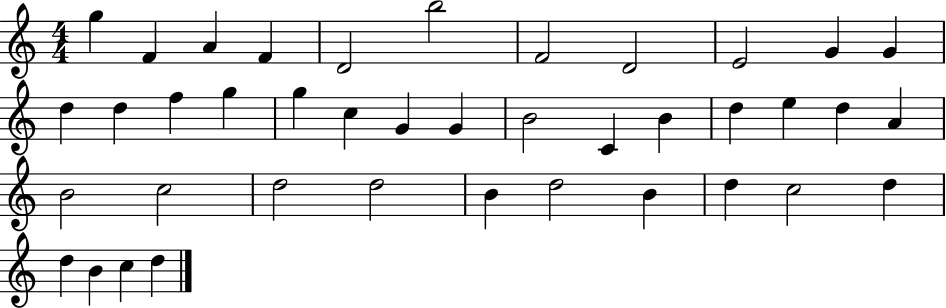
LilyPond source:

{
  \clef treble
  \numericTimeSignature
  \time 4/4
  \key c \major
  g''4 f'4 a'4 f'4 | d'2 b''2 | f'2 d'2 | e'2 g'4 g'4 | \break d''4 d''4 f''4 g''4 | g''4 c''4 g'4 g'4 | b'2 c'4 b'4 | d''4 e''4 d''4 a'4 | \break b'2 c''2 | d''2 d''2 | b'4 d''2 b'4 | d''4 c''2 d''4 | \break d''4 b'4 c''4 d''4 | \bar "|."
}